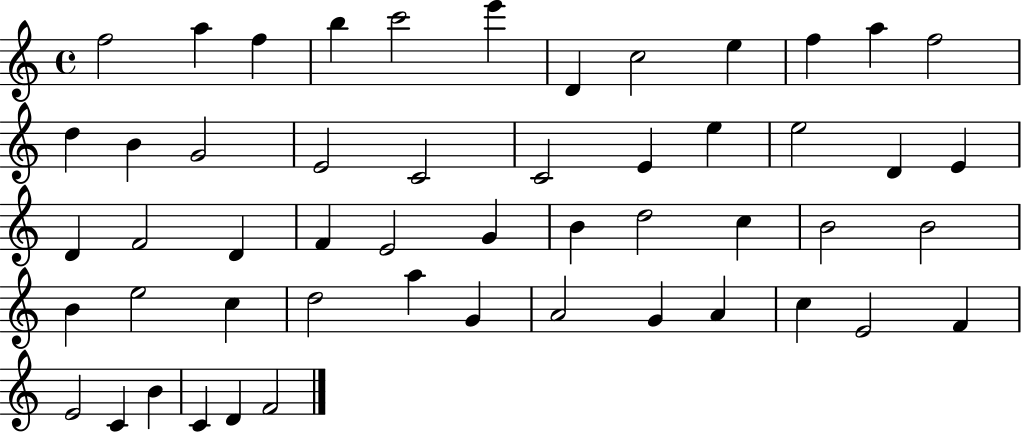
{
  \clef treble
  \time 4/4
  \defaultTimeSignature
  \key c \major
  f''2 a''4 f''4 | b''4 c'''2 e'''4 | d'4 c''2 e''4 | f''4 a''4 f''2 | \break d''4 b'4 g'2 | e'2 c'2 | c'2 e'4 e''4 | e''2 d'4 e'4 | \break d'4 f'2 d'4 | f'4 e'2 g'4 | b'4 d''2 c''4 | b'2 b'2 | \break b'4 e''2 c''4 | d''2 a''4 g'4 | a'2 g'4 a'4 | c''4 e'2 f'4 | \break e'2 c'4 b'4 | c'4 d'4 f'2 | \bar "|."
}